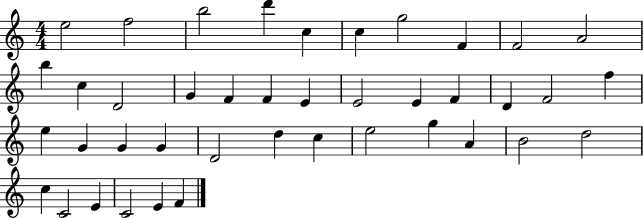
X:1
T:
M:4/4
L:1/8
K:C
e4 f4 | b4 d'2 c2 | c2 g4 F2 | F4 A4 |
b2 c2 D4 | G2 F2 F2 E2 | E4 E2 F2 | D2 F4 f2 |
e2 G2 G2 G2 | D4 d2 c2 | e4 g2 A2 | B4 d4 |
c2 C4 E2 | C4 E2 F2 |]